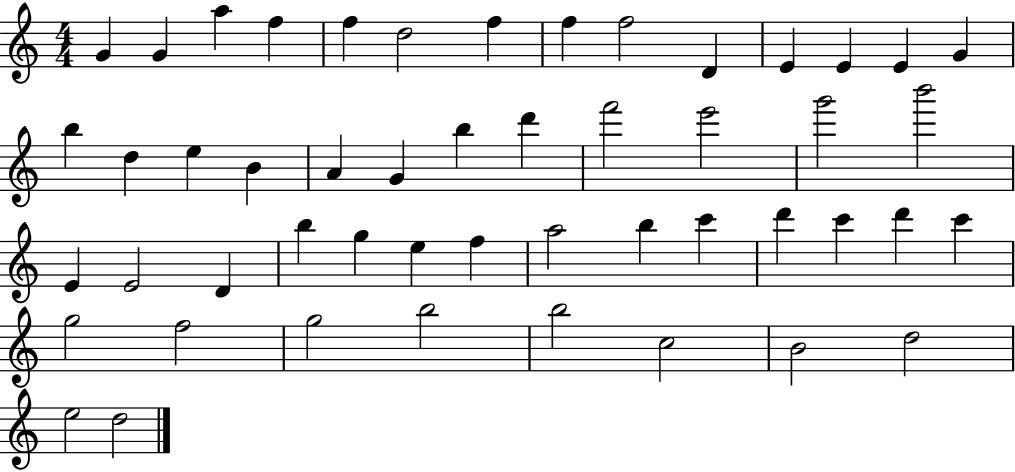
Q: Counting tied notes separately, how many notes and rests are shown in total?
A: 50